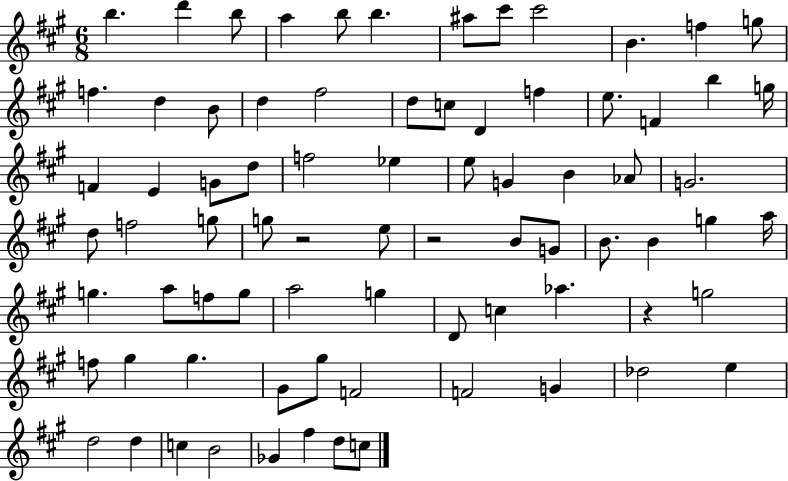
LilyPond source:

{
  \clef treble
  \numericTimeSignature
  \time 6/8
  \key a \major
  b''4. d'''4 b''8 | a''4 b''8 b''4. | ais''8 cis'''8 cis'''2 | b'4. f''4 g''8 | \break f''4. d''4 b'8 | d''4 fis''2 | d''8 c''8 d'4 f''4 | e''8. f'4 b''4 g''16 | \break f'4 e'4 g'8 d''8 | f''2 ees''4 | e''8 g'4 b'4 aes'8 | g'2. | \break d''8 f''2 g''8 | g''8 r2 e''8 | r2 b'8 g'8 | b'8. b'4 g''4 a''16 | \break g''4. a''8 f''8 g''8 | a''2 g''4 | d'8 c''4 aes''4. | r4 g''2 | \break f''8 gis''4 gis''4. | gis'8 gis''8 f'2 | f'2 g'4 | des''2 e''4 | \break d''2 d''4 | c''4 b'2 | ges'4 fis''4 d''8 c''8 | \bar "|."
}